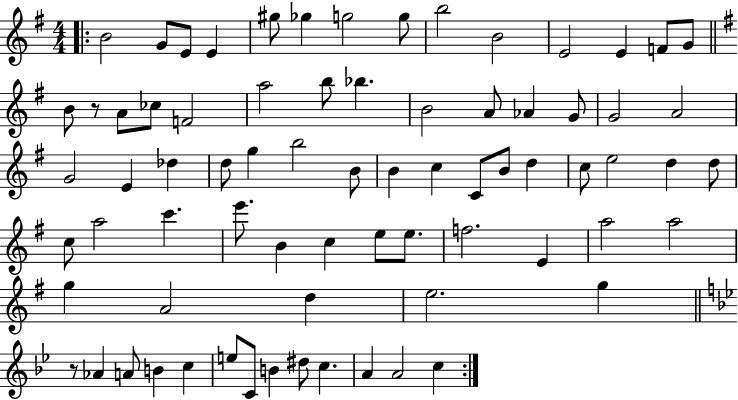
X:1
T:
M:4/4
L:1/8
K:G
|: B4 G E E2 | ^g _g2 =g4 =g | b4 B4 | E4 E2 =F G ||
K:G
B z A _c =F4 | a4 b _b3 | B4 A _A2 G | G4 A4 |
G4 E2 _d2 | d g2 b4 B | B2 c2 C B d2 | c e4 d2 d |
c a4 c'3 | e'3/2 B2 c2 e e3/2 | =f6 E2 | a4 a4 |
g2 A4 d2 | e6 g2 ||
K:Bb
z _A2 =A =B2 c2 | =e C =B2 ^d c3 | A2 A4 c2 :|